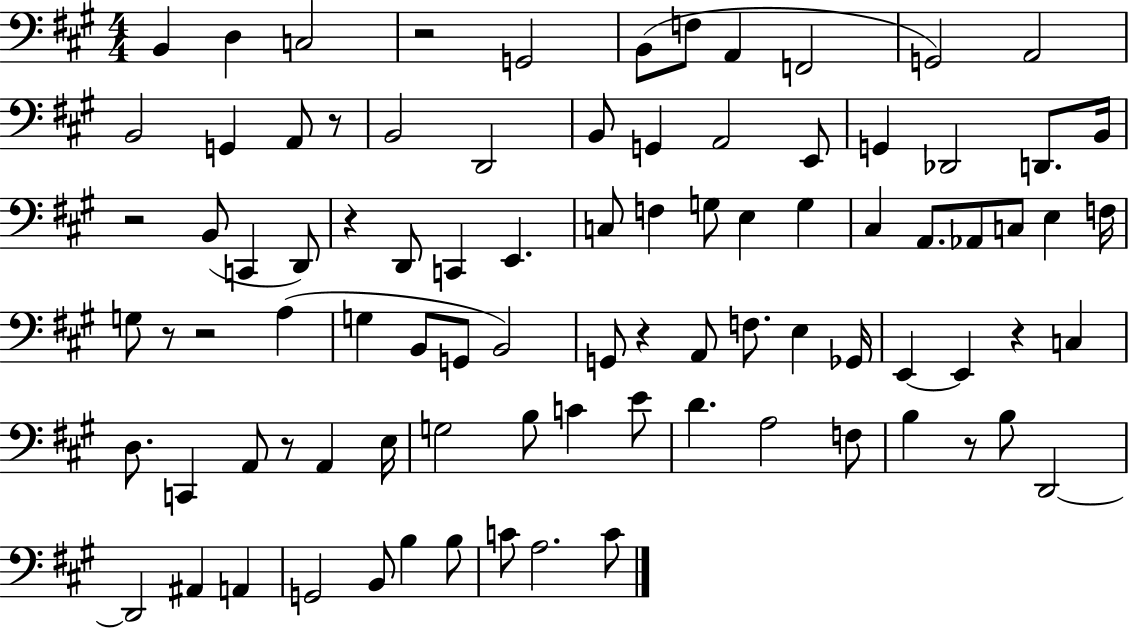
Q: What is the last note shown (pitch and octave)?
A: C4